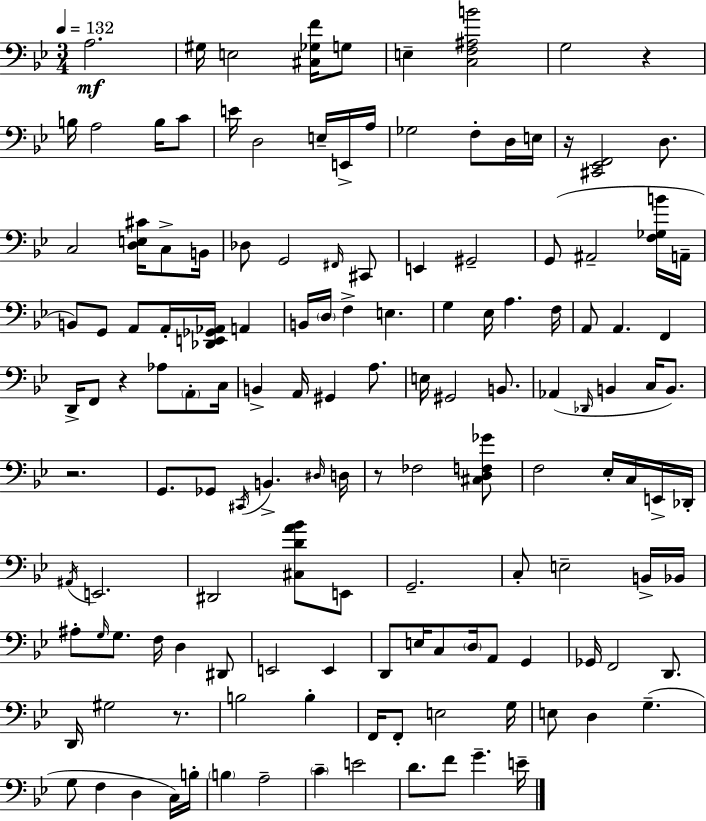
{
  \clef bass
  \numericTimeSignature
  \time 3/4
  \key g \minor
  \tempo 4 = 132
  a2.\mf | gis16 e2 <cis ges f'>16 g8 | e4-- <c f ais b'>2 | g2 r4 | \break b16 a2 b16 c'8 | e'16 d2 e16-- e,16-> a16 | ges2 f8-. d16 e16 | r16 <cis, ees, f,>2 d8. | \break c2 <d e cis'>16 c8-> b,16 | des8 g,2 \grace { fis,16 } cis,8 | e,4 gis,2-- | g,8( ais,2-- <f ges b'>16 a,16-- | \break b,8) g,8 a,8 a,16-. <des, e, ges, aes,>16 a,4 | b,16 \parenthesize d16 f4-> e4. | g4 ees16 a4. f16 | a,8 a,4. f,4 | \break d,16-> f,8 r4 aes8 \parenthesize a,8-. c16 | b,4-> a,16 gis,4 a8. | e16 gis,2 b,8. | aes,4( \grace { des,16 } b,4 c16 b,8.) | \break r2. | g,8. ges,8 \acciaccatura { cis,16 } b,4.-> \grace { dis16 } d16 | r8 fes2 <cis d f ges'>8 | f2 ees16-. c16 e,16-> des,16-. | \break \acciaccatura { ais,16 } e,2. | dis,2 <cis d' a' bes'>8 e,8 | g,2.-- | c8-. e2-- b,16-> bes,16 | \break ais8-. \grace { g16 } g8. f16 d4 dis,8 | e,2 e,4 | d,8 e16 c8 \parenthesize d16 a,8 g,4 | ges,16 f,2 d,8. | \break d,16 gis2 r8. | b2 b4-. | f,16 f,8-. e2 g16 | e8 d4 g4.--( | \break g8 f4 d4 c16) b16-. | \parenthesize b4 a2-- | \parenthesize c'4-- e'2 | d'8. f'8 g'4.-- e'16-- | \break \bar "|."
}